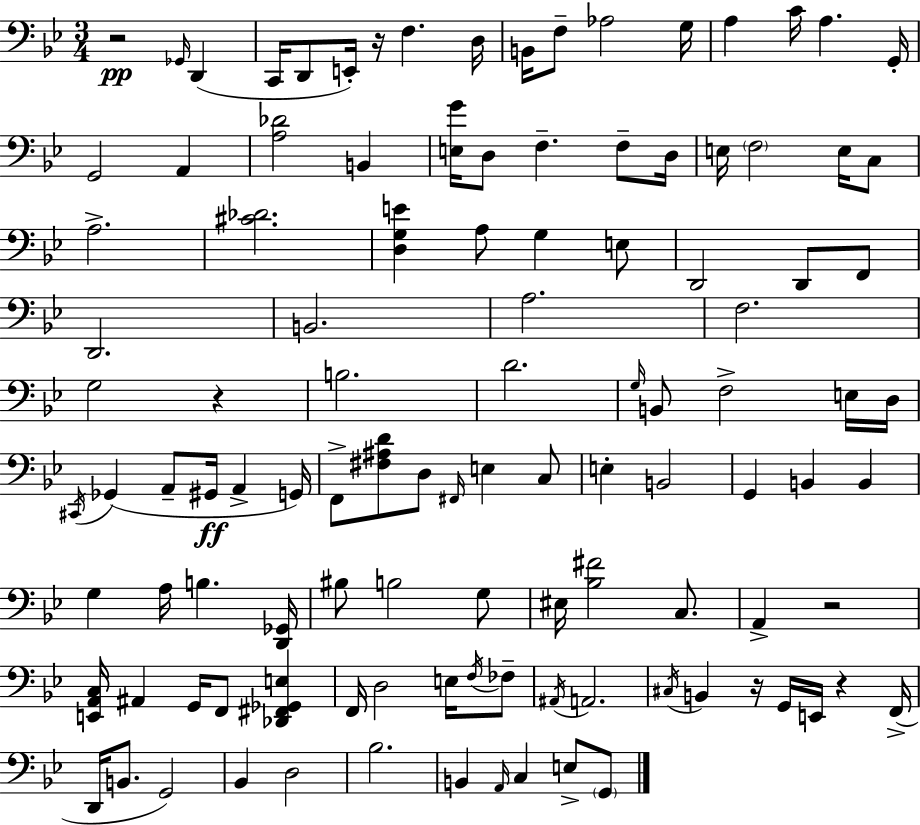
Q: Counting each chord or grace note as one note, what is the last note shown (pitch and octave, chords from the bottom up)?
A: G2